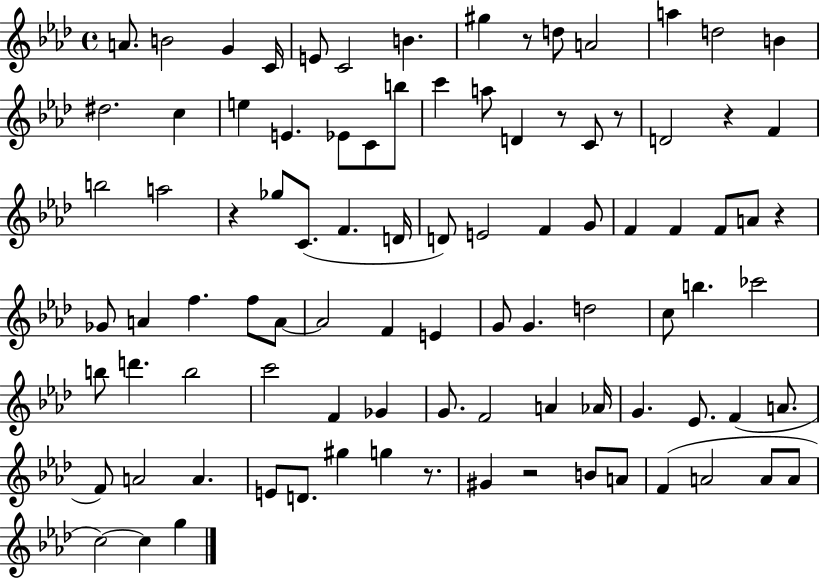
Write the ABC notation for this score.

X:1
T:
M:C
L:1/8
K:Ab
=A3/2 =B4 G2 C/2 | =E C4 =B3 | ^g2 z =d =A4 | =a2 =d4 =B2 |
^d6 c2 | =e2 =E3 _E C =b | c'2 =a =D2 z C z | =D4 z2 F2 |
=b4 =a4 | z2 _g (C3/2 F3 =D/2 | =D) =E4 F2 G | F2 F2 F =A z2 |
_G =A2 f3 f =A- | =A4 F2 =E2 | G G3 =d4 | c =b3 _c'4 |
=b =d'3 =b4 | c'4 F2 _G2 | G3/2 F4 =A2 _A/2 | G3 E3/2 (F2 =A3/2 |
F) =A4 =A3 | =E =D3/2 ^g2 =g2 z3/2 | ^G2 z4 =B =A | (F2 =A4 =A =A |
c4-) c2 g2 |]